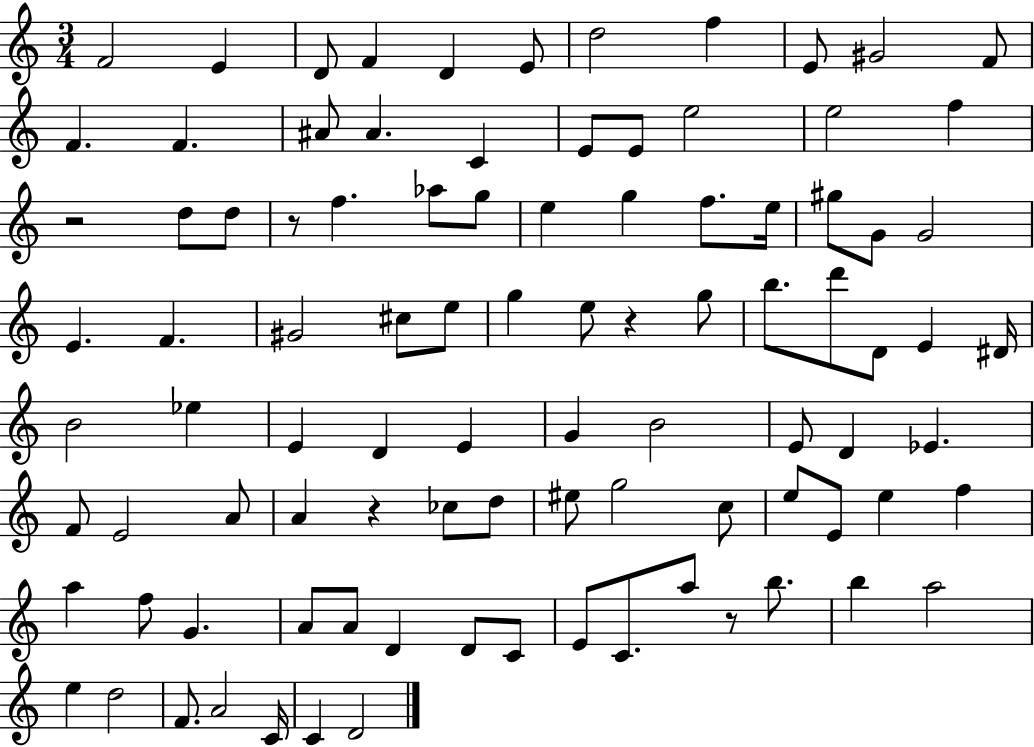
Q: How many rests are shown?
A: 5